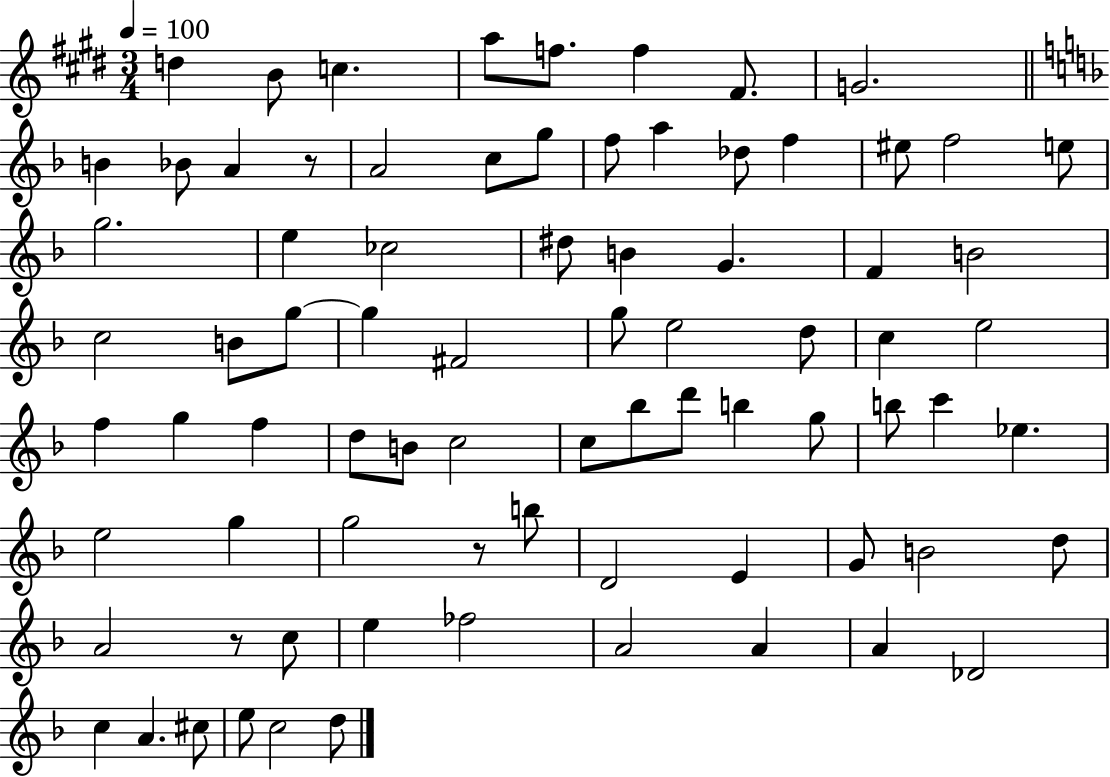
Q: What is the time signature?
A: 3/4